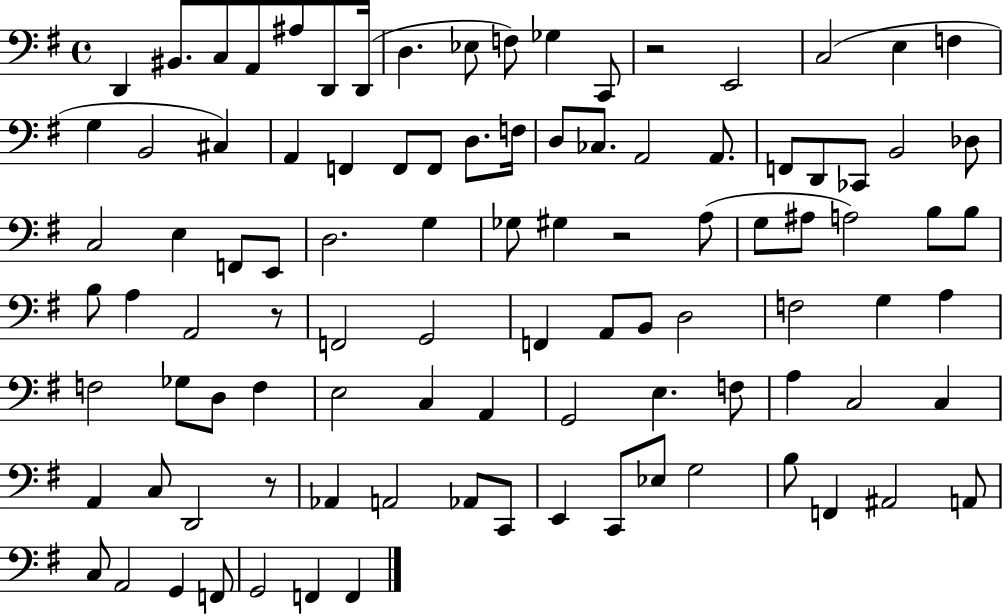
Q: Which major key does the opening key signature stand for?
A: G major